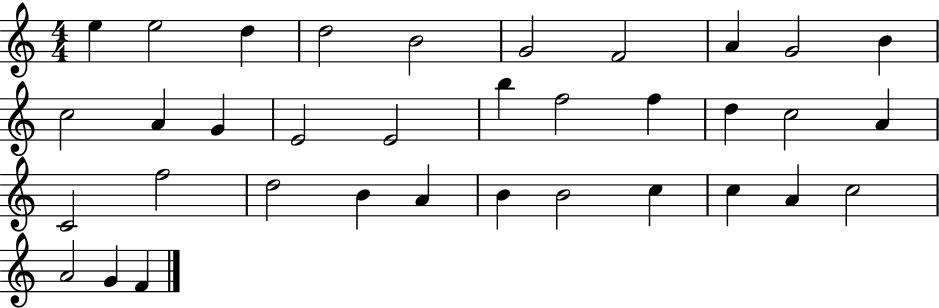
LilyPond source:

{
  \clef treble
  \numericTimeSignature
  \time 4/4
  \key c \major
  e''4 e''2 d''4 | d''2 b'2 | g'2 f'2 | a'4 g'2 b'4 | \break c''2 a'4 g'4 | e'2 e'2 | b''4 f''2 f''4 | d''4 c''2 a'4 | \break c'2 f''2 | d''2 b'4 a'4 | b'4 b'2 c''4 | c''4 a'4 c''2 | \break a'2 g'4 f'4 | \bar "|."
}